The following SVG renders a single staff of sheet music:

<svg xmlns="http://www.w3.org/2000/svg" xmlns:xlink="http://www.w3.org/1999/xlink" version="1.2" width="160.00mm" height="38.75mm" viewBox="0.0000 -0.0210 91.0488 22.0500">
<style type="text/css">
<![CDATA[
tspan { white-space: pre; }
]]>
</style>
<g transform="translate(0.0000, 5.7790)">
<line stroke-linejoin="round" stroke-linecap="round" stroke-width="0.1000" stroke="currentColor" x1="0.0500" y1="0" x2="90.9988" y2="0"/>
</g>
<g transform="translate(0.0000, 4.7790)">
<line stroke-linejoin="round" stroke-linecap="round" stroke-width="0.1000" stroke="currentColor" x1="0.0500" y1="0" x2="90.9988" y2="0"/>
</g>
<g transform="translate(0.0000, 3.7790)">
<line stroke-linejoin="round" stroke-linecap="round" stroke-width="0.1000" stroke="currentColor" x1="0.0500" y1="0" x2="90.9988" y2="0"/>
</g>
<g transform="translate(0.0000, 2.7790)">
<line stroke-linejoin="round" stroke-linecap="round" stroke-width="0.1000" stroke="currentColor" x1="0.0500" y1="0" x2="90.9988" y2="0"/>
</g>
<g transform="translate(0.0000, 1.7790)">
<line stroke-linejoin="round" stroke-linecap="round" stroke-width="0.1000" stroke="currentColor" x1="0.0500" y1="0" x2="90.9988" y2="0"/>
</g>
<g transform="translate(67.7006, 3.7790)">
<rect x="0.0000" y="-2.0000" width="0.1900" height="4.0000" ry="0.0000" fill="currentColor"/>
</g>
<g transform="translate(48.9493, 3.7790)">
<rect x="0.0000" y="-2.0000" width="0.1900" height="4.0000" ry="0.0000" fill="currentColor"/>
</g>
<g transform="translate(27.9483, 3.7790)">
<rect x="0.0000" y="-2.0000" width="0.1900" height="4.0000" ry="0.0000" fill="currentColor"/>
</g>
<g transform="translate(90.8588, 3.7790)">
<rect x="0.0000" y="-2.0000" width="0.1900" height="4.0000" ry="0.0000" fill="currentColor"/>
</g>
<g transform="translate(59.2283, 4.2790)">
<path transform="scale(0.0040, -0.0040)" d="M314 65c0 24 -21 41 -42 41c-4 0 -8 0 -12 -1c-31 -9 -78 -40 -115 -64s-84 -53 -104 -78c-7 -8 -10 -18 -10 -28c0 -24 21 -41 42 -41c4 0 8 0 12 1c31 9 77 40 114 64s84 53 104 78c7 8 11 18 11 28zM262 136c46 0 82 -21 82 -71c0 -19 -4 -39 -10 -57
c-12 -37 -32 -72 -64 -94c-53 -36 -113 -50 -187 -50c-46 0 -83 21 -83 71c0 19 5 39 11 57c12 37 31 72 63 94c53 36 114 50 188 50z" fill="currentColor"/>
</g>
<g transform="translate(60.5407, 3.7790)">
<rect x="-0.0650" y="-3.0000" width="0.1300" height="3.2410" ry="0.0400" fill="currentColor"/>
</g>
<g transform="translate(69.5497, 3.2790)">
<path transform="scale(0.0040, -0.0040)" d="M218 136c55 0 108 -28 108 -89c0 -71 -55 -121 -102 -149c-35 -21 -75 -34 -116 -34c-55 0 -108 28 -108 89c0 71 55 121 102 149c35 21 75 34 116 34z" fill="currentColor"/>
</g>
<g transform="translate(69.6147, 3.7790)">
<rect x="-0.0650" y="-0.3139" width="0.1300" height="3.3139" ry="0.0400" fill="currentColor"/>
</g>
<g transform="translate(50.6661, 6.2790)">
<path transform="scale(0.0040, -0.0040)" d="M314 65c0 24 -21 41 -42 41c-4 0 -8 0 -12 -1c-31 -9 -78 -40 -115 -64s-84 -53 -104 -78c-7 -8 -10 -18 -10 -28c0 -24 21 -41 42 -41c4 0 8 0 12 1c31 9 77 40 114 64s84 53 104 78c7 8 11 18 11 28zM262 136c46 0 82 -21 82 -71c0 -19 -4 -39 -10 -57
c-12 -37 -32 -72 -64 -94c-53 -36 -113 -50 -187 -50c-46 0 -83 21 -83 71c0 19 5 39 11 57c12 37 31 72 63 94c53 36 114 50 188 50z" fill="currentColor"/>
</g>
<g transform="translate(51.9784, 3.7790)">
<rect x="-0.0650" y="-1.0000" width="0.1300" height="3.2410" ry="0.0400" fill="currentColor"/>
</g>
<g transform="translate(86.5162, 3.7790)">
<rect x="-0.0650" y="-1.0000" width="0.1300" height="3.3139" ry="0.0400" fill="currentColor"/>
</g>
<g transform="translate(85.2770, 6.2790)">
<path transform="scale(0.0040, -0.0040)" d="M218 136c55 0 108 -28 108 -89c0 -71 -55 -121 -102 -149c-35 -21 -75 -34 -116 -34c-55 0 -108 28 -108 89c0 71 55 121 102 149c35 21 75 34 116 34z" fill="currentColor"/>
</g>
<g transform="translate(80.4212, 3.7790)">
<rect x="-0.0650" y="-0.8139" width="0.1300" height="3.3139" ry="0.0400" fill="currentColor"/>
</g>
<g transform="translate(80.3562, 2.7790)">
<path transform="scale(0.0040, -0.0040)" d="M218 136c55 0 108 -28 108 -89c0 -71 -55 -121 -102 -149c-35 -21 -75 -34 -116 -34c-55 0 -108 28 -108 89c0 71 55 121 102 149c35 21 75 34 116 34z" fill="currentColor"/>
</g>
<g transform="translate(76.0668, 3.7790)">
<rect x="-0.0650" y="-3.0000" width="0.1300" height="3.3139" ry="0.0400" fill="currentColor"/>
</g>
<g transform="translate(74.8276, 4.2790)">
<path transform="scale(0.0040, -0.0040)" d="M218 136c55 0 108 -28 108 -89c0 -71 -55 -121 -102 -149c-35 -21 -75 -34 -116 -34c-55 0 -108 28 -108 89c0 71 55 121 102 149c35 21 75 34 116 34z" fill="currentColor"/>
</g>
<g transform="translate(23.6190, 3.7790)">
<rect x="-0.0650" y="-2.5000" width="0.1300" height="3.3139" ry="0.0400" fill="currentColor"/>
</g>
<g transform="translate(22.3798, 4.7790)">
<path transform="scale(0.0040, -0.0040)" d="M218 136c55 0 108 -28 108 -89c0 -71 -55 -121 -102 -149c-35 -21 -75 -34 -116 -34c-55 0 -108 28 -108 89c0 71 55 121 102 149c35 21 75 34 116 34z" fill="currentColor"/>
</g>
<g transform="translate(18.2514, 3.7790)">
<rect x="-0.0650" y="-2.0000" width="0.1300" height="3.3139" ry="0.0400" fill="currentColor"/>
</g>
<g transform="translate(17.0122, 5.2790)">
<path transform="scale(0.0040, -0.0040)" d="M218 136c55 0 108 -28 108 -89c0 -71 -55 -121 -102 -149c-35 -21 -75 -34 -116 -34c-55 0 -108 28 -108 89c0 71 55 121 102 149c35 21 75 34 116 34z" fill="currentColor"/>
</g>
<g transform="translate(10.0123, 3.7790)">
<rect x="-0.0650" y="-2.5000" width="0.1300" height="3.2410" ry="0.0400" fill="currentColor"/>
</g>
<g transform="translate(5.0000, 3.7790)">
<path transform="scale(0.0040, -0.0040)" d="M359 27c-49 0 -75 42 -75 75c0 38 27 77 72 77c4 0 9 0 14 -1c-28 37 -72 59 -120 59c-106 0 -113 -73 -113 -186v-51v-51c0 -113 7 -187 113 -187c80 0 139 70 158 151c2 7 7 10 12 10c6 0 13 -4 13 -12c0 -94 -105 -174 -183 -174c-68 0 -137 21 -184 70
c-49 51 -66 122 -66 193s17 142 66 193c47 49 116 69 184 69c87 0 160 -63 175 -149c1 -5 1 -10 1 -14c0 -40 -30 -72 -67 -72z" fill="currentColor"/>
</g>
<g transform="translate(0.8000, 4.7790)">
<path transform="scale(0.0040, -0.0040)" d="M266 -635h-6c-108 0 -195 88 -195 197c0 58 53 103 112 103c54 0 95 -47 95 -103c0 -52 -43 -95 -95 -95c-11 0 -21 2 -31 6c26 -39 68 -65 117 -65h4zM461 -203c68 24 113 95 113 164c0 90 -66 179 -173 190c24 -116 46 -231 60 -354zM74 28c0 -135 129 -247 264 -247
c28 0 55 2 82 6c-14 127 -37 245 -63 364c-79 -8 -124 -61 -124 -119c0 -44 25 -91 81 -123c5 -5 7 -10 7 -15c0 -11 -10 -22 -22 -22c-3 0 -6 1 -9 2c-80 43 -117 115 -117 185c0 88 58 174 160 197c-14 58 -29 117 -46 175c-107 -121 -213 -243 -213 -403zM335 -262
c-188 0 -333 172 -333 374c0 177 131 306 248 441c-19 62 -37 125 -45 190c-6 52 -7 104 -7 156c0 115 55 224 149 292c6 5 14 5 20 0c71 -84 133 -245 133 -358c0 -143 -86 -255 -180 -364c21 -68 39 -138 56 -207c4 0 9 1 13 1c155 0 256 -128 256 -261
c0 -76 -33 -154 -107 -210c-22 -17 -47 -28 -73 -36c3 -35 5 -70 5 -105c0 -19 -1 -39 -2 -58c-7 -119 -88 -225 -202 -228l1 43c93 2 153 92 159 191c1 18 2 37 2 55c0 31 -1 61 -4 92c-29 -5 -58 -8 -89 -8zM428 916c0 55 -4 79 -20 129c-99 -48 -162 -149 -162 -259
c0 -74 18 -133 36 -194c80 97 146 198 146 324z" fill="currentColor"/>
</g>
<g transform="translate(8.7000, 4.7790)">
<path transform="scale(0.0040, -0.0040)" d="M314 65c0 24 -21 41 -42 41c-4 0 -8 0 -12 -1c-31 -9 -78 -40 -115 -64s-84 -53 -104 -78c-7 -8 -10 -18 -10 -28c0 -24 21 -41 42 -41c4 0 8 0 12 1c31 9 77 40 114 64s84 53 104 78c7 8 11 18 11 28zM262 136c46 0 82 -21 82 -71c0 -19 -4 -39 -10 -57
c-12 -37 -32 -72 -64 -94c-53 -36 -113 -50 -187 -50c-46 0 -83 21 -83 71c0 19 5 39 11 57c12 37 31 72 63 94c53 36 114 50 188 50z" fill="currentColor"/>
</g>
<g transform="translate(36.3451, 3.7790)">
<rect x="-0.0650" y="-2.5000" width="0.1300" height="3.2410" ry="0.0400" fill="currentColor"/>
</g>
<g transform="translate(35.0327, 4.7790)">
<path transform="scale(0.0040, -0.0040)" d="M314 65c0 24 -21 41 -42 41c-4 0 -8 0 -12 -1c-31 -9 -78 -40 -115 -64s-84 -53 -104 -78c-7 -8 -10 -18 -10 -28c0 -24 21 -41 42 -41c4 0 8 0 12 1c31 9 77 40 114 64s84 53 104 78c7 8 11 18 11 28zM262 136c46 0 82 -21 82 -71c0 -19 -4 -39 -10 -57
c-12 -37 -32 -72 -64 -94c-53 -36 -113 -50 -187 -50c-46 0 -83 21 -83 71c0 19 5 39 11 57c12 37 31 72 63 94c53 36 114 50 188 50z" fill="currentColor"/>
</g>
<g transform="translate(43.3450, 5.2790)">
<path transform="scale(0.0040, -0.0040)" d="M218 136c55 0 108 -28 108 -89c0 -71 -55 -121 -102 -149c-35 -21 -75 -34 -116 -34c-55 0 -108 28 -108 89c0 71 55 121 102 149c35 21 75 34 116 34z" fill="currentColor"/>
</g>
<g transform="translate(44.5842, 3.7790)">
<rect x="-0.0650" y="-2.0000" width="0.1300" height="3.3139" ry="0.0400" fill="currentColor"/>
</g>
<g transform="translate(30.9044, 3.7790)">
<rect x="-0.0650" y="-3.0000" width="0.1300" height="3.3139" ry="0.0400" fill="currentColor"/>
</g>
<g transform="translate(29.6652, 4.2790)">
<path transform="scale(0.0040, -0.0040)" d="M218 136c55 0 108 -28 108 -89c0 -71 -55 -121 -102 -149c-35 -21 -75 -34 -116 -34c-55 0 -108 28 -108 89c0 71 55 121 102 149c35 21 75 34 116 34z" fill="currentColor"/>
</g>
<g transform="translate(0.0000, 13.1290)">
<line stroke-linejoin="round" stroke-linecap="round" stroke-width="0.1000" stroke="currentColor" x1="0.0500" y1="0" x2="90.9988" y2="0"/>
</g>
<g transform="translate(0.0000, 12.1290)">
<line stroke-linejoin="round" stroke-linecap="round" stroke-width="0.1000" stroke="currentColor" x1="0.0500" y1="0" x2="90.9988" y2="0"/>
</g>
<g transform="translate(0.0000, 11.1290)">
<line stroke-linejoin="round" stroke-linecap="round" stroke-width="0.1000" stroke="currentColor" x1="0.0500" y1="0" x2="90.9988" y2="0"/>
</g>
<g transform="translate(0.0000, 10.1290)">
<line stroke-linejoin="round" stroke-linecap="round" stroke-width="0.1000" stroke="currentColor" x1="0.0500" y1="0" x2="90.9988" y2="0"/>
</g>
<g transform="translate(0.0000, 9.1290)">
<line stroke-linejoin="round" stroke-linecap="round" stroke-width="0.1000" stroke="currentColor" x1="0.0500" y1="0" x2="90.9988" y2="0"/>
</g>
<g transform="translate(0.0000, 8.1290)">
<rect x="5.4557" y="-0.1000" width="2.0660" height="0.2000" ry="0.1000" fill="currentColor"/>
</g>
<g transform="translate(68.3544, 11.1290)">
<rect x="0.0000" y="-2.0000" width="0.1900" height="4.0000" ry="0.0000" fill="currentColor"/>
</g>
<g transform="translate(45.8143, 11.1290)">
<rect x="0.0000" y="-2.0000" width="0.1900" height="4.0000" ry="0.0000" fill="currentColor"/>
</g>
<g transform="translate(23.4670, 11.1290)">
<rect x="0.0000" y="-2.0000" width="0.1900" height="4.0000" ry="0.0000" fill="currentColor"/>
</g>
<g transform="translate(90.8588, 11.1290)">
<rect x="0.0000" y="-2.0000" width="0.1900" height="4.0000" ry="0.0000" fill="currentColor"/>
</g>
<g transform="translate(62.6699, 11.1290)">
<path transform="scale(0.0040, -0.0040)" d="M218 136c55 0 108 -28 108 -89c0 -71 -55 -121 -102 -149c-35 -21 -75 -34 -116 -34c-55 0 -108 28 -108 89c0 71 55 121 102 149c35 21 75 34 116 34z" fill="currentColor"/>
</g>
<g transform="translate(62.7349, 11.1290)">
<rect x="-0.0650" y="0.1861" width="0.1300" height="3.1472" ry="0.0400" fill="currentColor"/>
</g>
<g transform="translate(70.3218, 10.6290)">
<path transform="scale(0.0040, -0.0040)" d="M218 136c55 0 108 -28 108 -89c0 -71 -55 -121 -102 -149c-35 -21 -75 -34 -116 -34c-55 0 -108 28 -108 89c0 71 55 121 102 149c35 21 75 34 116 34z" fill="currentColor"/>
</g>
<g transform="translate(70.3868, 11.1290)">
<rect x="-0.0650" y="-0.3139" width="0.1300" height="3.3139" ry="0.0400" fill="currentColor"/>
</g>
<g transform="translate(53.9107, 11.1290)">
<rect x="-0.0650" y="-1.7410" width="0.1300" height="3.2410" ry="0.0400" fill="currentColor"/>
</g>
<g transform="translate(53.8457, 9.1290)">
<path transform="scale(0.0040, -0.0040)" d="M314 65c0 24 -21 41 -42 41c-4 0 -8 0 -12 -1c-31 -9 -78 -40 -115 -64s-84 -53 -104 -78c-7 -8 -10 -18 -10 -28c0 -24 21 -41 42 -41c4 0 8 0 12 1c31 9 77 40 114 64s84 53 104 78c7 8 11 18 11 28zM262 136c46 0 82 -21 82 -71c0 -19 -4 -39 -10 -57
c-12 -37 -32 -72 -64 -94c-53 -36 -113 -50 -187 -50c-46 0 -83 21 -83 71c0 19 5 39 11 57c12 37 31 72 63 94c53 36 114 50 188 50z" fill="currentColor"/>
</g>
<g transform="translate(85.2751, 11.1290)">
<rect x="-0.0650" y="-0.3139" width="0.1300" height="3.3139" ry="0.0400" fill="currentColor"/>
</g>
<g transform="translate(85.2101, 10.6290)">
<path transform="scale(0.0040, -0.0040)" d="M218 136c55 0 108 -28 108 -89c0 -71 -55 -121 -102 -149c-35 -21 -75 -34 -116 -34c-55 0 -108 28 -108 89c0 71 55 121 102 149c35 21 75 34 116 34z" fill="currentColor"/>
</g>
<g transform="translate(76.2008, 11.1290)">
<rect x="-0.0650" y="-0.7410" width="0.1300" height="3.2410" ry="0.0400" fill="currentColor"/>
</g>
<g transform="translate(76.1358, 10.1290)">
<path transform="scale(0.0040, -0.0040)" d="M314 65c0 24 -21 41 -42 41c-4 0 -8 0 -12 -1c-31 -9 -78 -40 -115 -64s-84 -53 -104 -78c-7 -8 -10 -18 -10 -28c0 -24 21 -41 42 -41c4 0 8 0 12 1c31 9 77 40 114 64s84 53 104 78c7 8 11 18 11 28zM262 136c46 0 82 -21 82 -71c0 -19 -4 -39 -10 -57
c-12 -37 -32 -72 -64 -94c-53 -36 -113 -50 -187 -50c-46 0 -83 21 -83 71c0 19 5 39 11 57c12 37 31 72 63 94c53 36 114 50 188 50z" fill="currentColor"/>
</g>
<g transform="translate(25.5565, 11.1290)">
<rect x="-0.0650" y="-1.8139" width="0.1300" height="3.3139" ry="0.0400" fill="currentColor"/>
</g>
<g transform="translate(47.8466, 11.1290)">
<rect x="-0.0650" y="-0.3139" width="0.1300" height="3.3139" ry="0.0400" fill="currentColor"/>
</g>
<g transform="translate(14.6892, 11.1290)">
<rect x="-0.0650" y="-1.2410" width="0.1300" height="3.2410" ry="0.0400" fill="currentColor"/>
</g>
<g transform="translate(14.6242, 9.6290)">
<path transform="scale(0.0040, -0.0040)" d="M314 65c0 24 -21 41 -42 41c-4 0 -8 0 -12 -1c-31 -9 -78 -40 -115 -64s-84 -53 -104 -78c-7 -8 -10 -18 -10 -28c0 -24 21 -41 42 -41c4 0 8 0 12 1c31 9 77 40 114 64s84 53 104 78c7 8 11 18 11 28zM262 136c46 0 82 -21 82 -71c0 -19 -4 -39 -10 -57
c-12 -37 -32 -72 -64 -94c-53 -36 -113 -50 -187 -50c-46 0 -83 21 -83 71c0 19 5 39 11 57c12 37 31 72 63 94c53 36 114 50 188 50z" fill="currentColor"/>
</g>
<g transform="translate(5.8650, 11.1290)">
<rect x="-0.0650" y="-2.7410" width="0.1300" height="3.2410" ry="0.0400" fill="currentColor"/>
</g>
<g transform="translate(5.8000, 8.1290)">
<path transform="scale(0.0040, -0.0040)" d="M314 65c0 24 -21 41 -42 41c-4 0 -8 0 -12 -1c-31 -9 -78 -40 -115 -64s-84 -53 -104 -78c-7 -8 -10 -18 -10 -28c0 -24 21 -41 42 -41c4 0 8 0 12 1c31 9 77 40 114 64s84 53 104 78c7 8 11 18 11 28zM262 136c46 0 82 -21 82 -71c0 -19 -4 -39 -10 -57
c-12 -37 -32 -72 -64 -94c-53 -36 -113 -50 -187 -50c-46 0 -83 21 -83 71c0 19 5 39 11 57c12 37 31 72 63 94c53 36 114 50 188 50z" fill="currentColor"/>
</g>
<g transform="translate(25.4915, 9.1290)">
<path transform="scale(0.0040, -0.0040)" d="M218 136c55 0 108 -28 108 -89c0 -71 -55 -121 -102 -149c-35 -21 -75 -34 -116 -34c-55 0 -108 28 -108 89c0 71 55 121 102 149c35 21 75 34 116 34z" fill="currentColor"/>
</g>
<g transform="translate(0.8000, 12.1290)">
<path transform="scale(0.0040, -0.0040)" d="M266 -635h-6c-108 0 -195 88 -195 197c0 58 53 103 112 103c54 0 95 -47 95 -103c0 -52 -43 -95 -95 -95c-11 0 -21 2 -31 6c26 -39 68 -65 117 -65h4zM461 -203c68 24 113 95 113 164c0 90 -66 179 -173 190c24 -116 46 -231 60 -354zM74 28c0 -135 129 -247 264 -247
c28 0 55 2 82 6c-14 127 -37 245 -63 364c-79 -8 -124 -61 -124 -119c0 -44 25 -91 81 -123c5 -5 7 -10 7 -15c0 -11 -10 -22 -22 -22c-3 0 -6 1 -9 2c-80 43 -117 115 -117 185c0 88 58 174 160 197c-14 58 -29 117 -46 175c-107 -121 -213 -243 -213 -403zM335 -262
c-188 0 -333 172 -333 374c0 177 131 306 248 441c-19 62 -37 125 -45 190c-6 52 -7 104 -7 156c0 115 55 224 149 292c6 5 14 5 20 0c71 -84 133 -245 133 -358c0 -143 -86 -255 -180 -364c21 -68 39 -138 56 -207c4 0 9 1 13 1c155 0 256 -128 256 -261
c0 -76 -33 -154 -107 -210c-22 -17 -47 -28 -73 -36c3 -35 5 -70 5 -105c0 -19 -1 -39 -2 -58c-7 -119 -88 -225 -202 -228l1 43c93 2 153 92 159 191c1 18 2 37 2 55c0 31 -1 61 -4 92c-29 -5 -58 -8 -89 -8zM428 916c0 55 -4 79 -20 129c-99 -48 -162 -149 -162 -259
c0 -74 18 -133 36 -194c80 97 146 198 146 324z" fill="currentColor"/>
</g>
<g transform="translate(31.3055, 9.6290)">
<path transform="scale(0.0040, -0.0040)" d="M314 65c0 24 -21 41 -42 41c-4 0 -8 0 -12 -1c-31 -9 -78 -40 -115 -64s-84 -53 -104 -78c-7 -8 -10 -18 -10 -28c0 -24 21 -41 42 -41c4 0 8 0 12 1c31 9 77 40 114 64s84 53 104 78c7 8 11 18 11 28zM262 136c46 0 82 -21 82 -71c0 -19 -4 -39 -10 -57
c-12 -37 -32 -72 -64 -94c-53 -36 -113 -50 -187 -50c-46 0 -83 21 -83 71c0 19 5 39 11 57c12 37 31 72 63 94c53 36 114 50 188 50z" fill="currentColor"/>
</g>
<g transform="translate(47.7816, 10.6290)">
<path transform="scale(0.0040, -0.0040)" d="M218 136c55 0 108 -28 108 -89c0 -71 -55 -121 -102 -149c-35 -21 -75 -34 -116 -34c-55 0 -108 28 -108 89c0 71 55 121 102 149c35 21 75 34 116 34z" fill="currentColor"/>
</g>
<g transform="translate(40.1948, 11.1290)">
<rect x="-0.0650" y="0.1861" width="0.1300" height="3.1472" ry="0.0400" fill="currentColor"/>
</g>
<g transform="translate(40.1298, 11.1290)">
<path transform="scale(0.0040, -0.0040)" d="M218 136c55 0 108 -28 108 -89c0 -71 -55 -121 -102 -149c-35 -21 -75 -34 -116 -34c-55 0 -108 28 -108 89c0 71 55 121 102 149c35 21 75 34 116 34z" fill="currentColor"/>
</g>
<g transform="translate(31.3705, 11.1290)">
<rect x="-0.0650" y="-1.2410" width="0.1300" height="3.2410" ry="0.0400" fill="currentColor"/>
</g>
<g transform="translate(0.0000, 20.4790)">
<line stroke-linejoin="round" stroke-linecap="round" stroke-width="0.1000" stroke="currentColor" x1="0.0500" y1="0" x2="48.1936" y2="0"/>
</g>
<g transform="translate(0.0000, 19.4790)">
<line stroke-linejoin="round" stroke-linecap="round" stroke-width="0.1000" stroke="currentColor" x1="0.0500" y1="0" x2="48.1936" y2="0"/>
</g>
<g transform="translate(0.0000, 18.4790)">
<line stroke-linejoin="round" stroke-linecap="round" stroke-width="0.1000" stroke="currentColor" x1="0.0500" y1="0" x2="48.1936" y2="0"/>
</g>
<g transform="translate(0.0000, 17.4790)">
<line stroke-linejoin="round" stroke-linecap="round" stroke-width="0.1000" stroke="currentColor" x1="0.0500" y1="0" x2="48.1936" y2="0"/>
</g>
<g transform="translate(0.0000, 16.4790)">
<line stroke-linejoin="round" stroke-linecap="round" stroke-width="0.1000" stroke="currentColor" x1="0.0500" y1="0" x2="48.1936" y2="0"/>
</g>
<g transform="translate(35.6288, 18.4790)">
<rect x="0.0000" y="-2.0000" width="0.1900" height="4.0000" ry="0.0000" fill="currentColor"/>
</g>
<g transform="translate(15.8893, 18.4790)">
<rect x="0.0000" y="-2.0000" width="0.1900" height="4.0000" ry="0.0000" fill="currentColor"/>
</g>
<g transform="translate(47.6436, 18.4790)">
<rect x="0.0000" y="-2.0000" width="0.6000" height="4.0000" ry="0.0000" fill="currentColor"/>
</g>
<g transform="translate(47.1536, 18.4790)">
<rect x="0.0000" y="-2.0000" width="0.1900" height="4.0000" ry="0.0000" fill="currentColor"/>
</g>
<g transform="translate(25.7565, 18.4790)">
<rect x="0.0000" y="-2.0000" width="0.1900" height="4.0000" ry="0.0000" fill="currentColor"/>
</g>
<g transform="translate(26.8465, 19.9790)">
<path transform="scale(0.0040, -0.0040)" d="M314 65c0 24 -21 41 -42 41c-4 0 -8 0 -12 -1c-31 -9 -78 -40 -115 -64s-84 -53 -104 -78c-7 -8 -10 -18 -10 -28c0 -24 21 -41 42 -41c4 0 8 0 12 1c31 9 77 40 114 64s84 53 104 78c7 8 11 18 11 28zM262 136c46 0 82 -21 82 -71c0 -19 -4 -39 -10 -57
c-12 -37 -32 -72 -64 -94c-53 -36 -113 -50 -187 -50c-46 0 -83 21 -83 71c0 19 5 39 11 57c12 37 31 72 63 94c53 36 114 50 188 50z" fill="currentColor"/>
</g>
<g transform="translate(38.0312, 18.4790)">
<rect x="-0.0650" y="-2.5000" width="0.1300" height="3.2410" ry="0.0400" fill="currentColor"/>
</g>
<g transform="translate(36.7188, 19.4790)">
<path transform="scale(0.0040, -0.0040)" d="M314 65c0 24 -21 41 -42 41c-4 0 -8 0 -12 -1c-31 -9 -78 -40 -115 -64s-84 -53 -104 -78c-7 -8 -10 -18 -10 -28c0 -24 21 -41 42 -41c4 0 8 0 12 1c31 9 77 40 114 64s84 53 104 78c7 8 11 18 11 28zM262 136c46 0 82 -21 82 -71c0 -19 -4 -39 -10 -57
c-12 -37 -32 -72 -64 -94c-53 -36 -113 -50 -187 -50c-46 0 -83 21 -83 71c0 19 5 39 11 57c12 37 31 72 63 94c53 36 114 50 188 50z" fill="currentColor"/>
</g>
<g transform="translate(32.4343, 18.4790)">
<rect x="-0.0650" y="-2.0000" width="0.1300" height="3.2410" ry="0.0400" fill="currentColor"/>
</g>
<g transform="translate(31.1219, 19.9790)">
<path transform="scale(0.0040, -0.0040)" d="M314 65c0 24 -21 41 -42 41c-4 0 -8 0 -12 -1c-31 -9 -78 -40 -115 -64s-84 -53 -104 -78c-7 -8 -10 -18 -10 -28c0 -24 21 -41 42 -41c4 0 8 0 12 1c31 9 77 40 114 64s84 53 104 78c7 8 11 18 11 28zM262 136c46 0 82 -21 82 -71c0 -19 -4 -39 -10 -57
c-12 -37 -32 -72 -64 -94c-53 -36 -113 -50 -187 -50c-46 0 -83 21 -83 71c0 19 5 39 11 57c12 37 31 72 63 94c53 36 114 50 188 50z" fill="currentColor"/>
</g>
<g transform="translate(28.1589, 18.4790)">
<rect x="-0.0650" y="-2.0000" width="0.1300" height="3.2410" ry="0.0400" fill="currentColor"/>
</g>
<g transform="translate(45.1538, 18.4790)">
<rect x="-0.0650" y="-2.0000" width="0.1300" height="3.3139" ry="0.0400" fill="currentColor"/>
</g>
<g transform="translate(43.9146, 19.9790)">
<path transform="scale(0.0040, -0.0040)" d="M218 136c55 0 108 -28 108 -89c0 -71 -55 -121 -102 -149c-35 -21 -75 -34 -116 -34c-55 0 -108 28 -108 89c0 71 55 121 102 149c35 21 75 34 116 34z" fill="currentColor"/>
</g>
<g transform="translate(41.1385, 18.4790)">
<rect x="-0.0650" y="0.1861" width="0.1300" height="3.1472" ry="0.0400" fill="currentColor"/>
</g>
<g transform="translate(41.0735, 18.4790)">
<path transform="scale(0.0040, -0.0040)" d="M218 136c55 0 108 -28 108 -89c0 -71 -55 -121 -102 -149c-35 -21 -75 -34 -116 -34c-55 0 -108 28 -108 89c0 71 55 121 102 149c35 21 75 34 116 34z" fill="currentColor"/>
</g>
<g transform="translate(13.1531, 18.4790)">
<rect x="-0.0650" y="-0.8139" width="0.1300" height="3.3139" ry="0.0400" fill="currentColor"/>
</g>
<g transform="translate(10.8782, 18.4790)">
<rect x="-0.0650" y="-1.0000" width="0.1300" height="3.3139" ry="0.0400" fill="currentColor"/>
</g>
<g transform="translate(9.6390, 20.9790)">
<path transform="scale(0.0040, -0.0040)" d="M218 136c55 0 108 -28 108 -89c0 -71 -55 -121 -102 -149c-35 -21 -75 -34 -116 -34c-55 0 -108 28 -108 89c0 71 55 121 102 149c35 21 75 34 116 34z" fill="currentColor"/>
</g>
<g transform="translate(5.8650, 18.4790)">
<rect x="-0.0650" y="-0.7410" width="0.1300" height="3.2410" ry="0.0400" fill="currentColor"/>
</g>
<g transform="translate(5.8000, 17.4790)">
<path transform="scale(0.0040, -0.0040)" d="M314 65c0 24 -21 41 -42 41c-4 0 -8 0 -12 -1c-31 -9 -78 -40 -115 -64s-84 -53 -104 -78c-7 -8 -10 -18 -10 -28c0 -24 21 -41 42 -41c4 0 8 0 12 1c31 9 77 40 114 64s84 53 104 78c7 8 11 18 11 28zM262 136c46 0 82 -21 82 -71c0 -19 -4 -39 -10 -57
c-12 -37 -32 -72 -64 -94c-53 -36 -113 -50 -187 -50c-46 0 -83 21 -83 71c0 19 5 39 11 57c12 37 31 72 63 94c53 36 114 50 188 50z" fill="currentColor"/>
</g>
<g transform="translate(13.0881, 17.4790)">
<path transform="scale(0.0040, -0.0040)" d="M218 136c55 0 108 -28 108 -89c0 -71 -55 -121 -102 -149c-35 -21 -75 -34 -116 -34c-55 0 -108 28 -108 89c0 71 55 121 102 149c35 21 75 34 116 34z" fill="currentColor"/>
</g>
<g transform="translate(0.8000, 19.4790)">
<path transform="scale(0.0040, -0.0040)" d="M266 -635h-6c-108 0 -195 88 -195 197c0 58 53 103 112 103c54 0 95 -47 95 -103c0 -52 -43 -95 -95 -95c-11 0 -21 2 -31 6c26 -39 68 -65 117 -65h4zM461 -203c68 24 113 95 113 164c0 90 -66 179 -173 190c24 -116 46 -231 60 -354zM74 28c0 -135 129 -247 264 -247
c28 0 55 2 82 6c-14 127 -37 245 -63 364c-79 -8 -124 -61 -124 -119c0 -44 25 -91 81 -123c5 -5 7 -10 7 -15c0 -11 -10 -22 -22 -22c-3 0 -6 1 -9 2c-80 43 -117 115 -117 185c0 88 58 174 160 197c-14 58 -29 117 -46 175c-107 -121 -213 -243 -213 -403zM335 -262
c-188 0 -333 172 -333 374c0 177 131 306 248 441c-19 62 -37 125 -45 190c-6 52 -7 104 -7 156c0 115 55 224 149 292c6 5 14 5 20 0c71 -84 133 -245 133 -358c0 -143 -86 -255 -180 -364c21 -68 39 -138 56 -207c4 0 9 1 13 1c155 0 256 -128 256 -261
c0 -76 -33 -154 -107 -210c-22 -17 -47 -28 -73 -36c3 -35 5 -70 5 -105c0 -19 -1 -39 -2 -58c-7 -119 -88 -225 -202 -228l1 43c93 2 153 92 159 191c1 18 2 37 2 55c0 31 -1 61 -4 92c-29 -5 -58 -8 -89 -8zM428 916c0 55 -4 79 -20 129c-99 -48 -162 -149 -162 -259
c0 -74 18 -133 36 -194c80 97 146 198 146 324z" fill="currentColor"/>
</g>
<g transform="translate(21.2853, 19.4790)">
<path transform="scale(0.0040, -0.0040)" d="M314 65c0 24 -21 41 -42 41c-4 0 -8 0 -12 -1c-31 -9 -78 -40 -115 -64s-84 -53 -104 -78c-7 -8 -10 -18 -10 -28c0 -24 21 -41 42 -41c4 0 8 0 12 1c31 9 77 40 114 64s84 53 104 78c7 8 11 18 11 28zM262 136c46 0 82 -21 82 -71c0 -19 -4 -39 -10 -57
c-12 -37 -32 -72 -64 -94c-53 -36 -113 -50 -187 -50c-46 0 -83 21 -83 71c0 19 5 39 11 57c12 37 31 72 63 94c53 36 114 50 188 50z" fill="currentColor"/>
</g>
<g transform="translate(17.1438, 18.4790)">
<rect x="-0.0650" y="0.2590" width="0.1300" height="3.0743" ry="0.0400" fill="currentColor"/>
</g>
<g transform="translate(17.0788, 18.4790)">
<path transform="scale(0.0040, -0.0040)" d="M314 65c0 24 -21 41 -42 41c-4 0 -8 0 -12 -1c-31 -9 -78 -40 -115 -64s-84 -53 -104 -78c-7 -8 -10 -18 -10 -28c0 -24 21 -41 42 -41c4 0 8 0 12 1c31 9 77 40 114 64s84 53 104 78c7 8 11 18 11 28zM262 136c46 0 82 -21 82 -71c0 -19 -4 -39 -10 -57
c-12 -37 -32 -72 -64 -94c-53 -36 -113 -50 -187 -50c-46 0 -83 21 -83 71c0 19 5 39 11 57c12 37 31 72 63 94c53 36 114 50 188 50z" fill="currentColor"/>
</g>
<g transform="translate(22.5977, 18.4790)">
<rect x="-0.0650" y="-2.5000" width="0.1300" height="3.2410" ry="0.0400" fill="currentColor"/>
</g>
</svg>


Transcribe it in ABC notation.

X:1
T:
M:C
L:1/8
K:C
G4 F2 G2 | A2 G4 F2 | D4 A4 | c2 A2 d2 D2 |
a4 e4 | f2 e4 B2 | c2 f4 B2 | c2 d4 c2 |
d4 D2 d2 | B4 G4 | F4 F4 | G4 B2 F2 |]